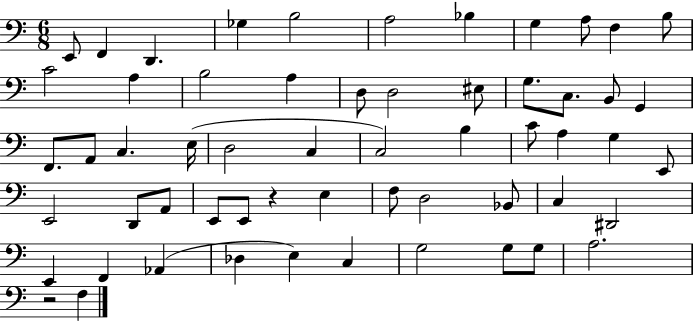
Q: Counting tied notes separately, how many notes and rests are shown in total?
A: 58